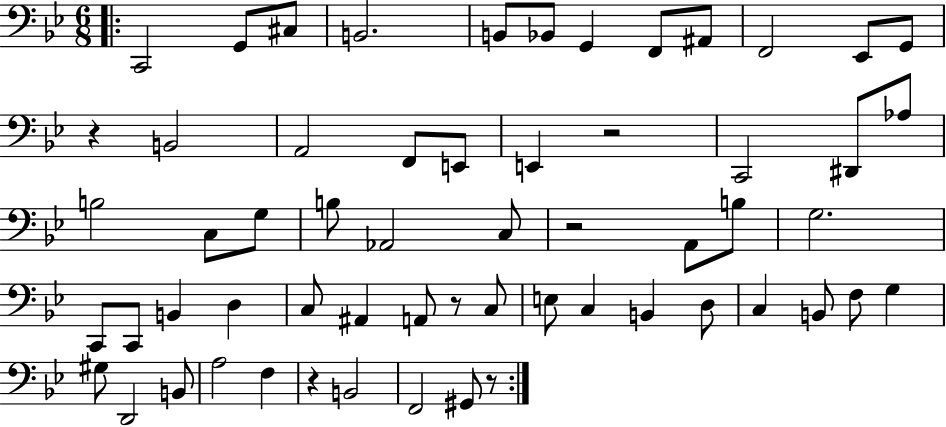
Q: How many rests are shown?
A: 6